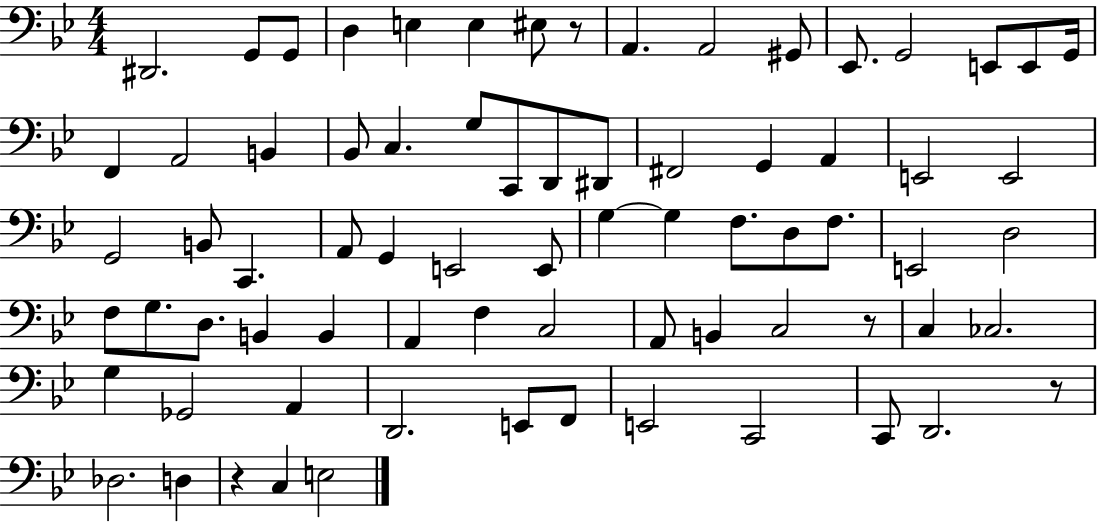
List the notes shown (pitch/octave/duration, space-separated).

D#2/h. G2/e G2/e D3/q E3/q E3/q E#3/e R/e A2/q. A2/h G#2/e Eb2/e. G2/h E2/e E2/e G2/s F2/q A2/h B2/q Bb2/e C3/q. G3/e C2/e D2/e D#2/e F#2/h G2/q A2/q E2/h E2/h G2/h B2/e C2/q. A2/e G2/q E2/h E2/e G3/q G3/q F3/e. D3/e F3/e. E2/h D3/h F3/e G3/e. D3/e. B2/q B2/q A2/q F3/q C3/h A2/e B2/q C3/h R/e C3/q Cb3/h. G3/q Gb2/h A2/q D2/h. E2/e F2/e E2/h C2/h C2/e D2/h. R/e Db3/h. D3/q R/q C3/q E3/h